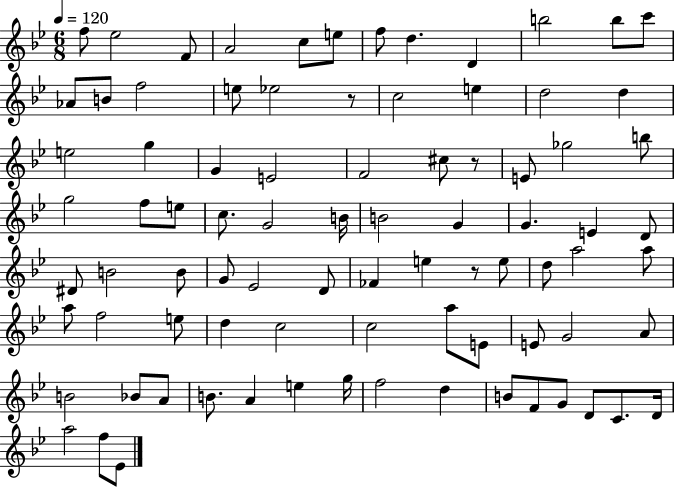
X:1
T:
M:6/8
L:1/8
Q:1/4=120
K:Bb
f e4 F | A4 c =e | f d3 D2 | =b4 =b c' |
_A =B f4 | =e _e4 z | c4 =e2 | d4 d2 |
=e4 g2 | G2 =E4 | F4 ^c z | =E _g4 =b |
g4 f =e | c3/2 G4 =B/2 | =B4 G2 | G3 =E2 D |
^D =B4 =B | G E4 D | _F2 =e2 z =e | d a4 a |
a f4 =e | d2 c4 | c4 a =E | =E G4 A |
=B4 _B A | =B3/2 A2 =e2 g/2 | f4 d2 | =B F G D C3/2 D/2 |
a4 f E |]